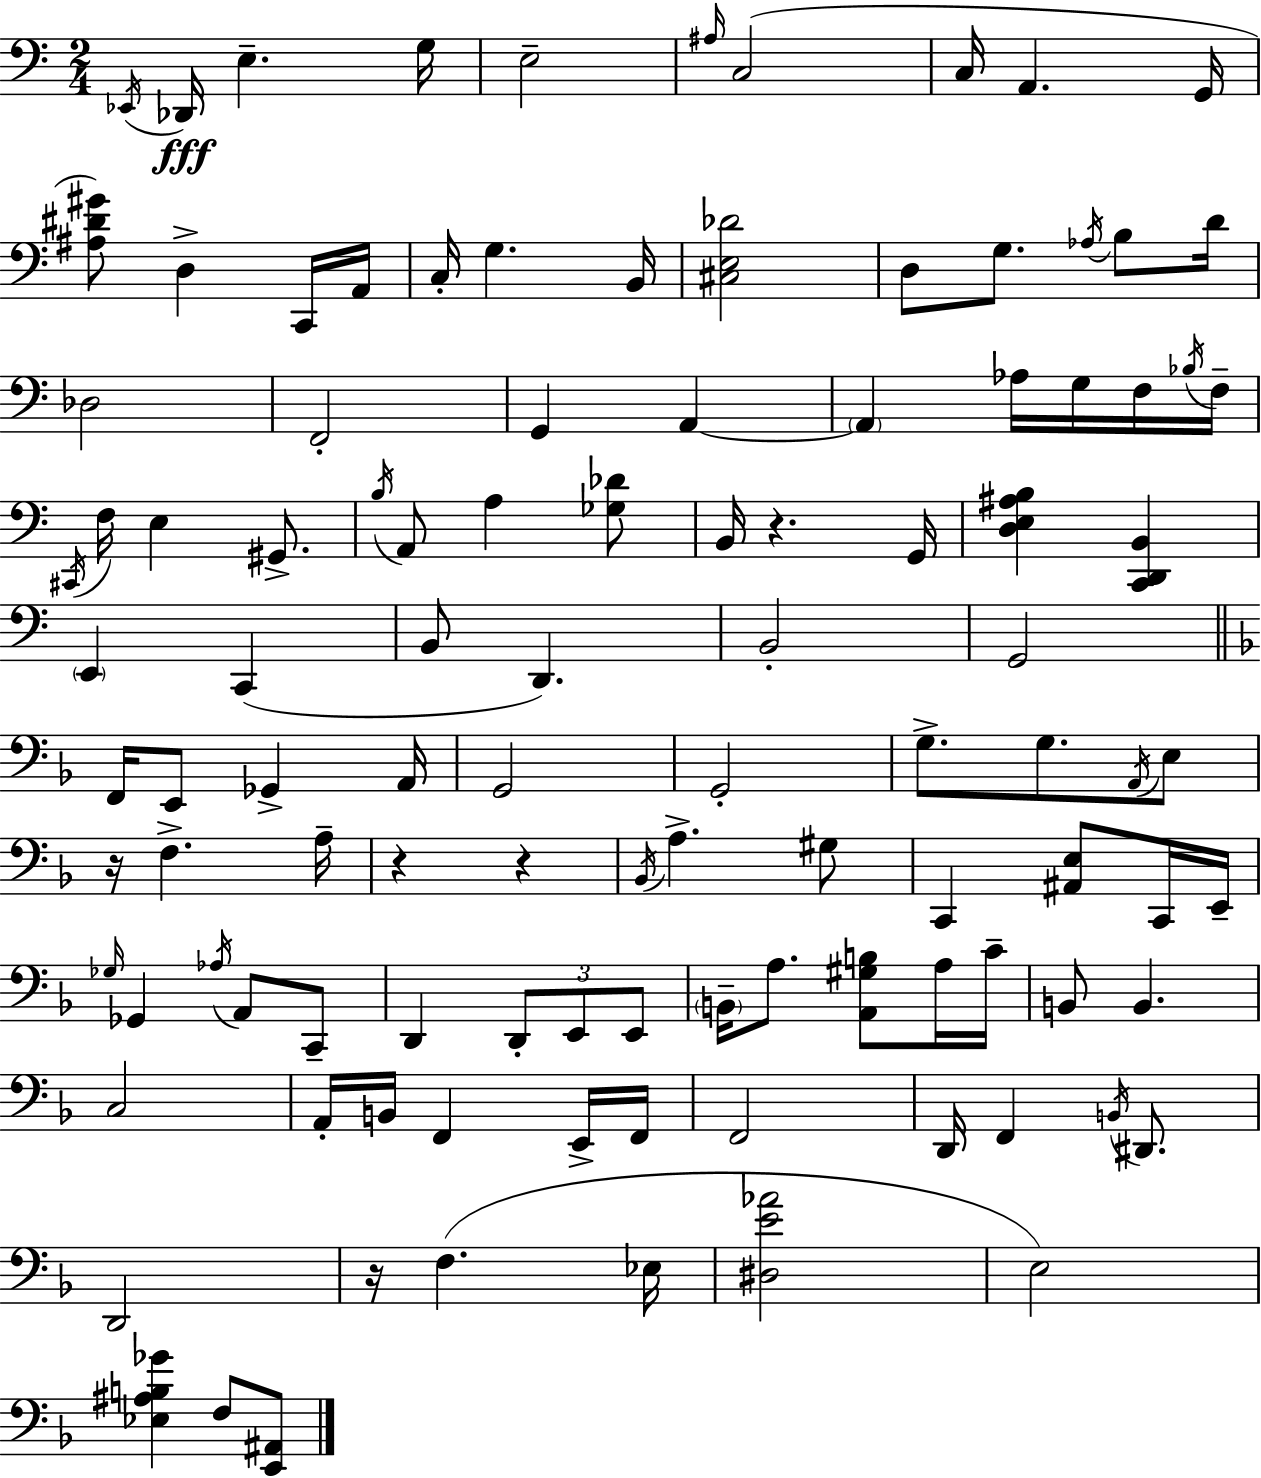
{Eb2/s} Db2/s E3/q. G3/s E3/h {A#3/s} C3/h C3/s A2/q. G2/s [A#3,D#4,G#4]/e D3/q C2/s A2/s C3/s G3/q. B2/s [C#3,E3,Db4]/h D3/e G3/e. {Ab3/s} B3/e D4/s Db3/h F2/h G2/q A2/q A2/q Ab3/s G3/s F3/s {Bb3/s} F3/s {C#2/s} F3/s E3/q G#2/e. {B3/s} A2/e A3/q [Gb3,Db4]/e B2/s R/q. G2/s [D3,E3,A#3,B3]/q [C2,D2,B2]/q E2/q C2/q B2/e D2/q. B2/h G2/h F2/s E2/e Gb2/q A2/s G2/h G2/h G3/e. G3/e. {A2/s} E3/e R/s F3/q. A3/s R/q R/q {Bb2/s} A3/q. G#3/e C2/q [A#2,E3]/e C2/s E2/s {Gb3/s} Gb2/q {Ab3/s} A2/e C2/e D2/q 3(D2/e E2/e E2/e) B2/s A3/e. [A2,G#3,B3]/e A3/s C4/s B2/e B2/q. C3/h A2/s B2/s F2/q E2/s F2/s F2/h D2/s F2/q {B2/s} D#2/e. D2/h R/s F3/q. Eb3/s [D#3,E4,Ab4]/h E3/h [Eb3,A#3,B3,Gb4]/q F3/e [E2,A#2]/e